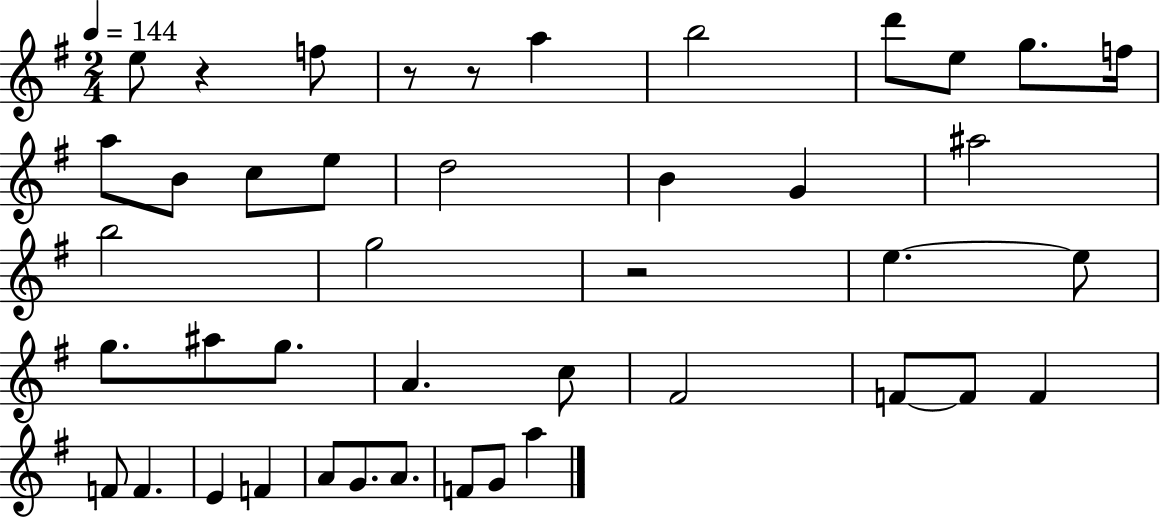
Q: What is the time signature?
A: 2/4